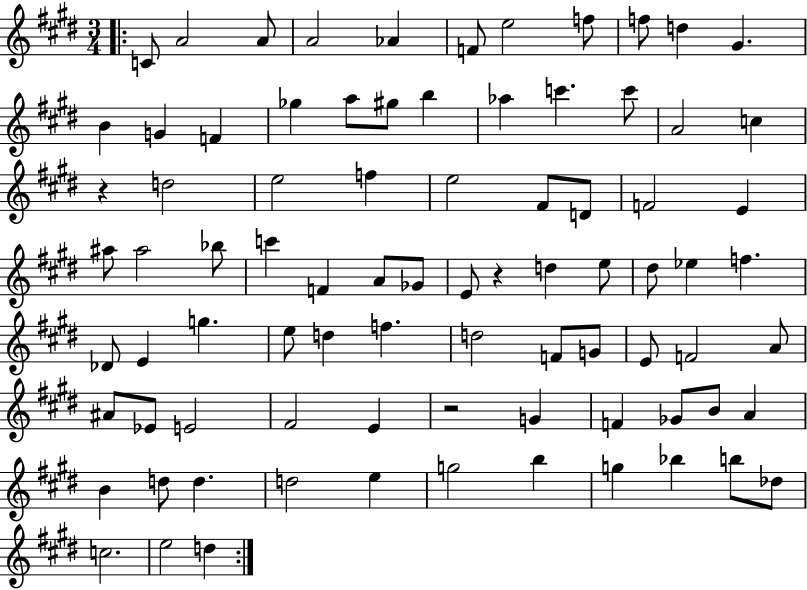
X:1
T:
M:3/4
L:1/8
K:E
|: =C A4 A | A4 _A2 | =F e4 =f | =f =d2 G3 |
B2 =G2 =F2 | _g2 a ^g b2 | _a2 =c'3 =c' | A4 =c2 |
z2 =d4 | e4 =f2 | e4 F =D | =F4 E2 |
^a ^a4 _b | =c'2 =F2 A _G | E z2 =d2 e | d _e2 =f3 |
_D E2 =g3 | e =d2 =f3 | =d4 =F =G | E =F4 A |
^A _E =E4 | F4 E2 | z4 =G2 | =F2 _G B A2 |
B2 =d =d3 | =d4 e2 | =g4 b2 | =g2 _b2 =b _d |
=c6 | e4 =d2 :|